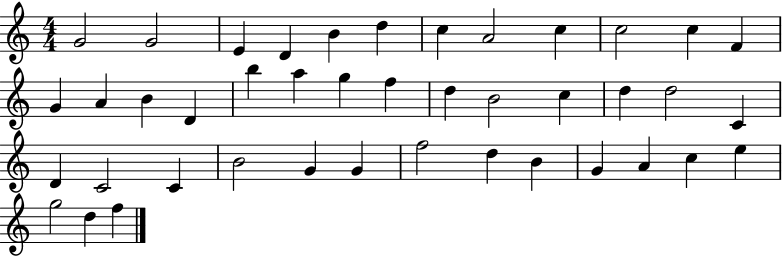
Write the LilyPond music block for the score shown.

{
  \clef treble
  \numericTimeSignature
  \time 4/4
  \key c \major
  g'2 g'2 | e'4 d'4 b'4 d''4 | c''4 a'2 c''4 | c''2 c''4 f'4 | \break g'4 a'4 b'4 d'4 | b''4 a''4 g''4 f''4 | d''4 b'2 c''4 | d''4 d''2 c'4 | \break d'4 c'2 c'4 | b'2 g'4 g'4 | f''2 d''4 b'4 | g'4 a'4 c''4 e''4 | \break g''2 d''4 f''4 | \bar "|."
}